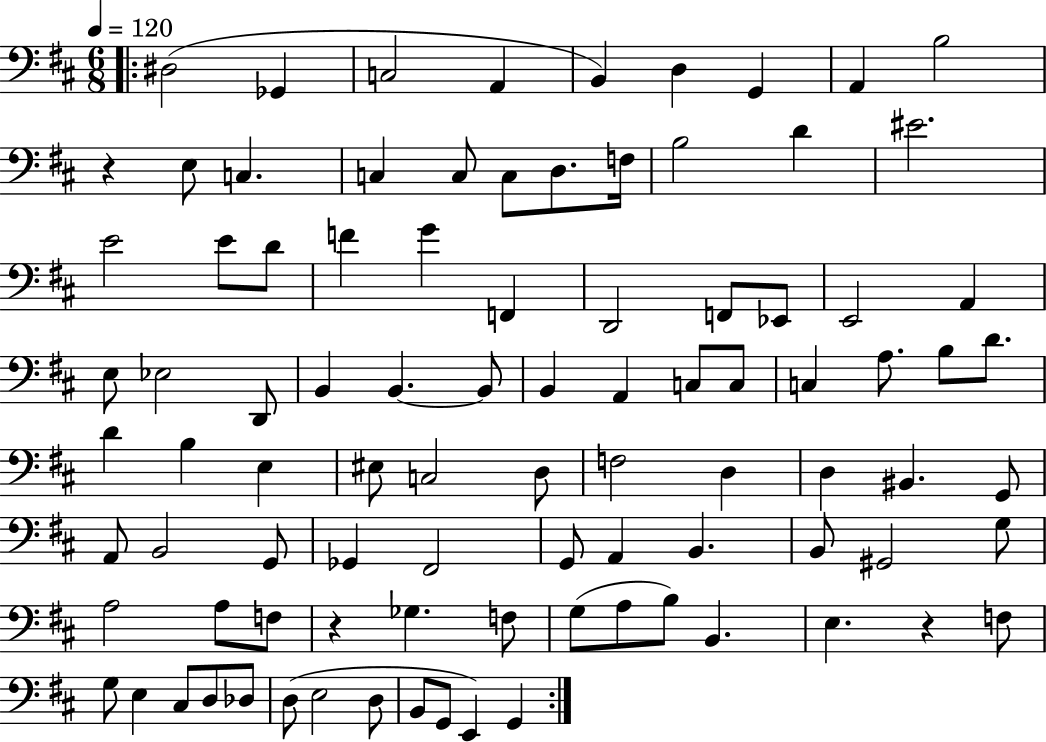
X:1
T:
M:6/8
L:1/8
Q:1/4=120
K:D clef=bass
|: (^D,4 _G,,2 | =C,4 A,,2 | B,,2) D,2 G,,2 | A,,2 B,4 |
z2 E, =C,3 | =C,2 =C, =C, D,3/2 =F,/2 | B,4 D2 | ^E6 |
E4 E D | =F2 G2 =F,,2 | D,,4 =F,, _E,, | E,,4 A,,2 |
E, _E,4 D,, | B,,2 B,,3- B,, | B,,2 A,,2 =C, =C, | =C,2 A,3/2 B, D3/2 |
D2 B,2 E,2 | ^E, =C,4 D, | =F,4 D,2 | D,2 ^B,,3 G,, |
A,, B,,4 G,, | _G,,2 F,,4 | G,, A,,2 B,,3 | B,, ^G,,4 =G, |
A,4 A, =F, | z2 _G,3 =F, | (G, A, B,) B,,3 | E,3 z2 =F, |
G, E,2 C, D, _D, | (D, E,4 D, | B,, G,, E,,2) G,,2 :|